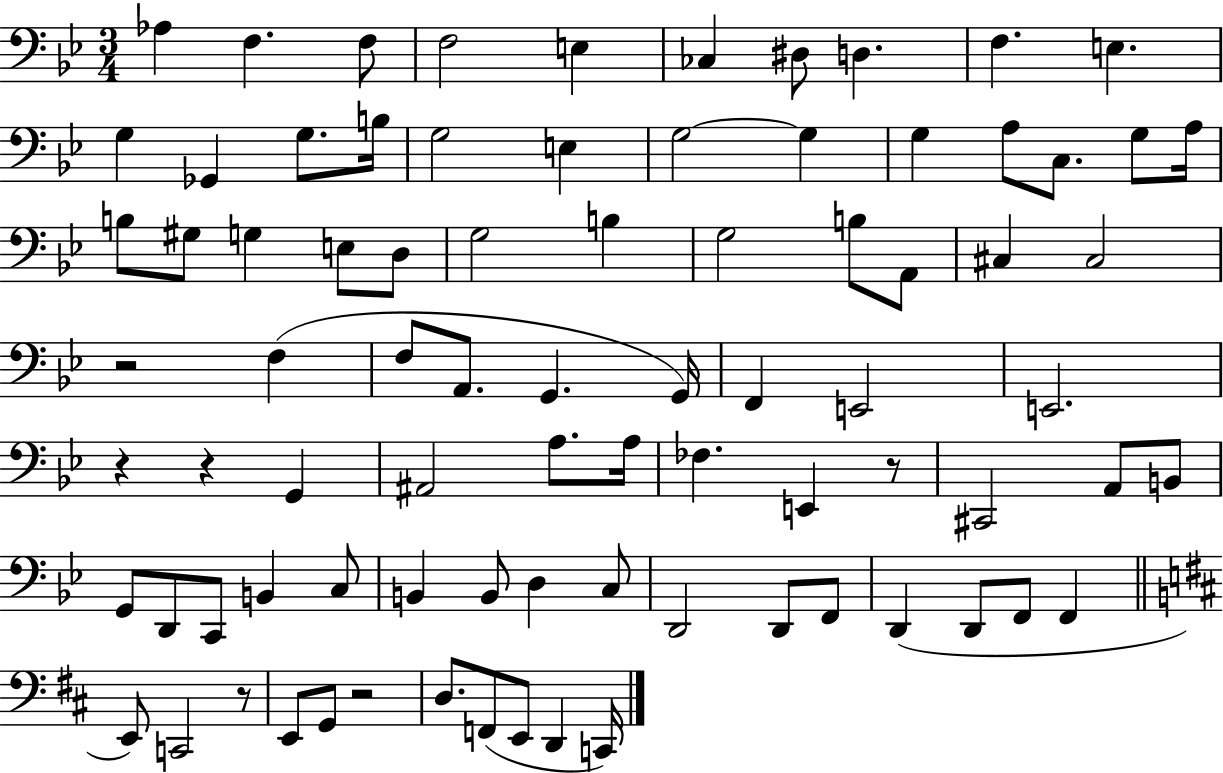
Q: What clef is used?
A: bass